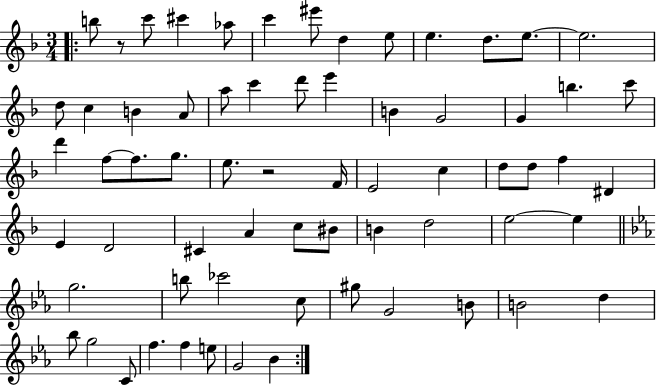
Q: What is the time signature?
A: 3/4